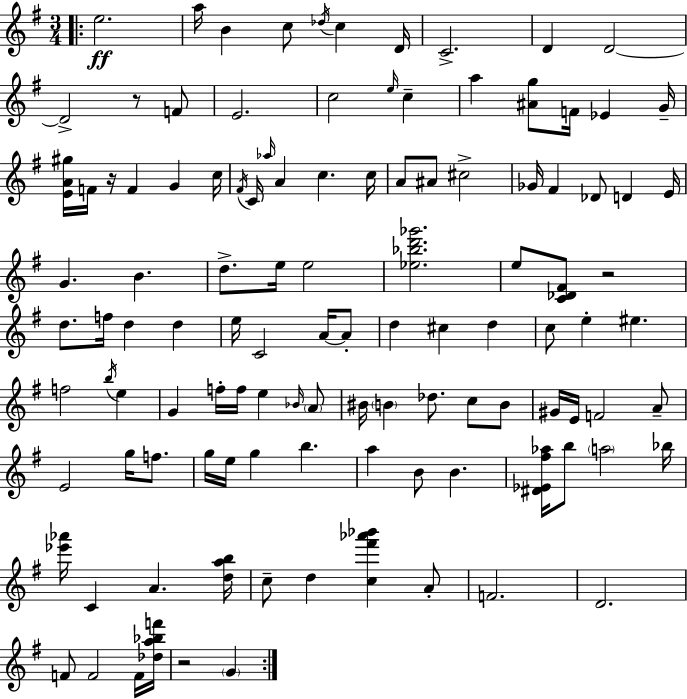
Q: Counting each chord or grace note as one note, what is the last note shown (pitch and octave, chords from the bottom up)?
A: G4